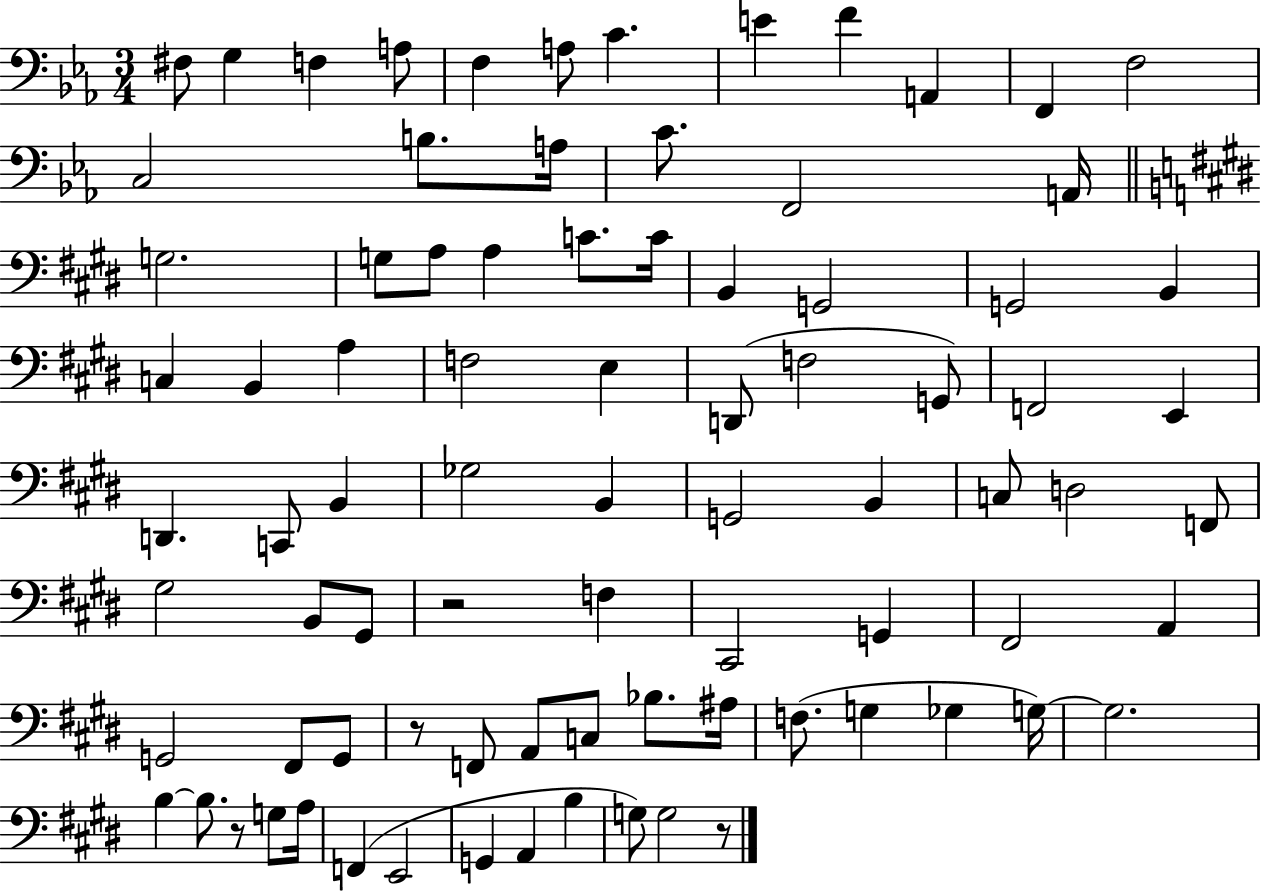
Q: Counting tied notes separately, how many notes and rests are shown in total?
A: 84